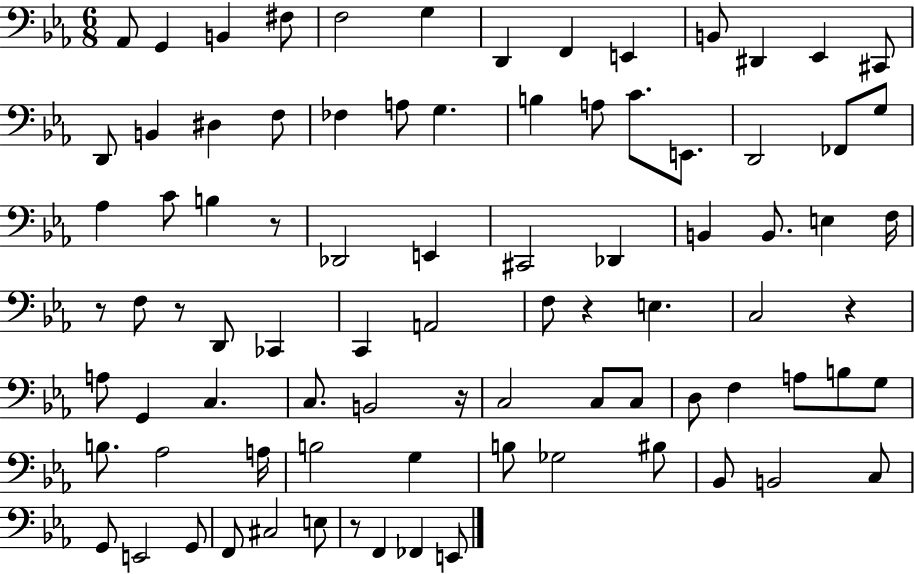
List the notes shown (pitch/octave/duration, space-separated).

Ab2/e G2/q B2/q F#3/e F3/h G3/q D2/q F2/q E2/q B2/e D#2/q Eb2/q C#2/e D2/e B2/q D#3/q F3/e Fb3/q A3/e G3/q. B3/q A3/e C4/e. E2/e. D2/h Fb2/e G3/e Ab3/q C4/e B3/q R/e Db2/h E2/q C#2/h Db2/q B2/q B2/e. E3/q F3/s R/e F3/e R/e D2/e Cb2/q C2/q A2/h F3/e R/q E3/q. C3/h R/q A3/e G2/q C3/q. C3/e. B2/h R/s C3/h C3/e C3/e D3/e F3/q A3/e B3/e G3/e B3/e. Ab3/h A3/s B3/h G3/q B3/e Gb3/h B#3/e Bb2/e B2/h C3/e G2/e E2/h G2/e F2/e C#3/h E3/e R/e F2/q Fb2/q E2/e